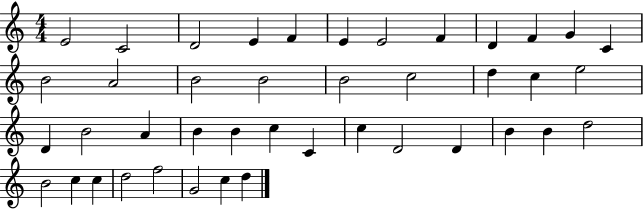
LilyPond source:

{
  \clef treble
  \numericTimeSignature
  \time 4/4
  \key c \major
  e'2 c'2 | d'2 e'4 f'4 | e'4 e'2 f'4 | d'4 f'4 g'4 c'4 | \break b'2 a'2 | b'2 b'2 | b'2 c''2 | d''4 c''4 e''2 | \break d'4 b'2 a'4 | b'4 b'4 c''4 c'4 | c''4 d'2 d'4 | b'4 b'4 d''2 | \break b'2 c''4 c''4 | d''2 f''2 | g'2 c''4 d''4 | \bar "|."
}